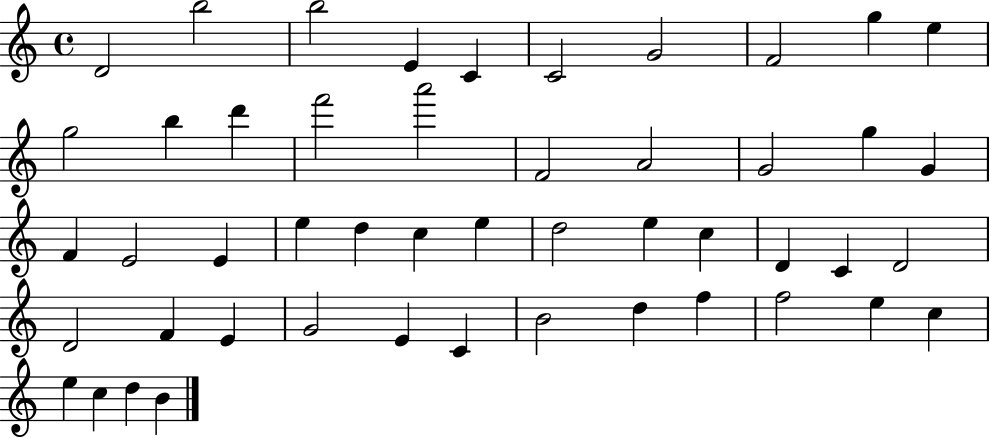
X:1
T:
M:C
L:1/8
K:C
D4 b4 | b4 E2 C2 | C4 G4 | F4 g2 e2 |
g4 b2 d'2 | f'4 a'4 | F4 A4 | G4 g2 G2 |
F2 E4 E2 | e2 d2 c2 e2 | d4 e2 c2 | D2 C2 D4 |
D4 F2 E2 | G4 E2 C2 | B4 d2 f2 | f4 e2 c2 |
e2 c2 d2 B2 |]